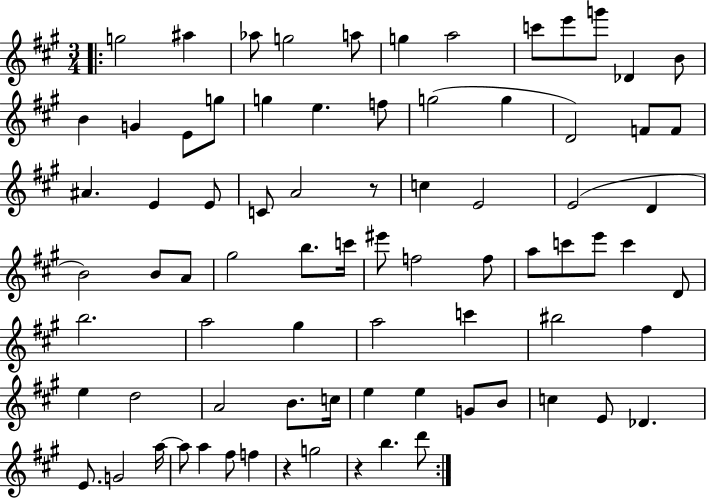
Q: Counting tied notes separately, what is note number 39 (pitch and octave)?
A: C6